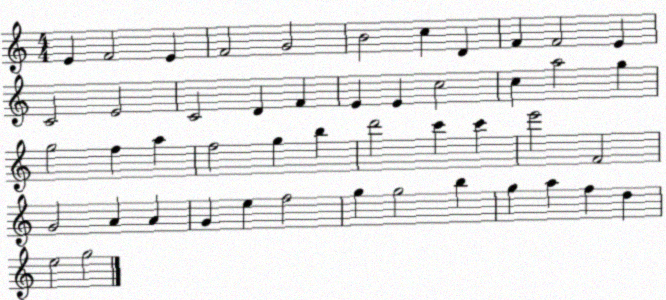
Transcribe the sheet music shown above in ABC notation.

X:1
T:
M:4/4
L:1/8
K:C
E2 F4 E2 | F4 G4 | B4 c2 D2 | F2 F4 E2 |
C4 E4 | C4 D2 F2 | E2 E2 c4 | c2 a4 g2 |
g4 f2 a2 | f4 g2 b2 | d'4 c'2 c'2 | e'4 F4 |
G4 A2 A2 | G2 e2 f4 | g2 g4 b2 | g2 a2 f2 d2 |
e4 g4 |]